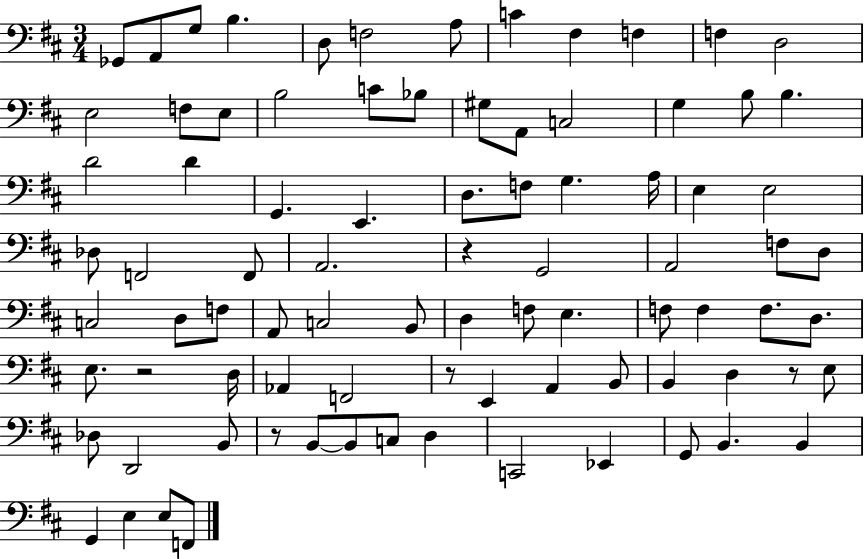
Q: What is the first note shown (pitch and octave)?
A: Gb2